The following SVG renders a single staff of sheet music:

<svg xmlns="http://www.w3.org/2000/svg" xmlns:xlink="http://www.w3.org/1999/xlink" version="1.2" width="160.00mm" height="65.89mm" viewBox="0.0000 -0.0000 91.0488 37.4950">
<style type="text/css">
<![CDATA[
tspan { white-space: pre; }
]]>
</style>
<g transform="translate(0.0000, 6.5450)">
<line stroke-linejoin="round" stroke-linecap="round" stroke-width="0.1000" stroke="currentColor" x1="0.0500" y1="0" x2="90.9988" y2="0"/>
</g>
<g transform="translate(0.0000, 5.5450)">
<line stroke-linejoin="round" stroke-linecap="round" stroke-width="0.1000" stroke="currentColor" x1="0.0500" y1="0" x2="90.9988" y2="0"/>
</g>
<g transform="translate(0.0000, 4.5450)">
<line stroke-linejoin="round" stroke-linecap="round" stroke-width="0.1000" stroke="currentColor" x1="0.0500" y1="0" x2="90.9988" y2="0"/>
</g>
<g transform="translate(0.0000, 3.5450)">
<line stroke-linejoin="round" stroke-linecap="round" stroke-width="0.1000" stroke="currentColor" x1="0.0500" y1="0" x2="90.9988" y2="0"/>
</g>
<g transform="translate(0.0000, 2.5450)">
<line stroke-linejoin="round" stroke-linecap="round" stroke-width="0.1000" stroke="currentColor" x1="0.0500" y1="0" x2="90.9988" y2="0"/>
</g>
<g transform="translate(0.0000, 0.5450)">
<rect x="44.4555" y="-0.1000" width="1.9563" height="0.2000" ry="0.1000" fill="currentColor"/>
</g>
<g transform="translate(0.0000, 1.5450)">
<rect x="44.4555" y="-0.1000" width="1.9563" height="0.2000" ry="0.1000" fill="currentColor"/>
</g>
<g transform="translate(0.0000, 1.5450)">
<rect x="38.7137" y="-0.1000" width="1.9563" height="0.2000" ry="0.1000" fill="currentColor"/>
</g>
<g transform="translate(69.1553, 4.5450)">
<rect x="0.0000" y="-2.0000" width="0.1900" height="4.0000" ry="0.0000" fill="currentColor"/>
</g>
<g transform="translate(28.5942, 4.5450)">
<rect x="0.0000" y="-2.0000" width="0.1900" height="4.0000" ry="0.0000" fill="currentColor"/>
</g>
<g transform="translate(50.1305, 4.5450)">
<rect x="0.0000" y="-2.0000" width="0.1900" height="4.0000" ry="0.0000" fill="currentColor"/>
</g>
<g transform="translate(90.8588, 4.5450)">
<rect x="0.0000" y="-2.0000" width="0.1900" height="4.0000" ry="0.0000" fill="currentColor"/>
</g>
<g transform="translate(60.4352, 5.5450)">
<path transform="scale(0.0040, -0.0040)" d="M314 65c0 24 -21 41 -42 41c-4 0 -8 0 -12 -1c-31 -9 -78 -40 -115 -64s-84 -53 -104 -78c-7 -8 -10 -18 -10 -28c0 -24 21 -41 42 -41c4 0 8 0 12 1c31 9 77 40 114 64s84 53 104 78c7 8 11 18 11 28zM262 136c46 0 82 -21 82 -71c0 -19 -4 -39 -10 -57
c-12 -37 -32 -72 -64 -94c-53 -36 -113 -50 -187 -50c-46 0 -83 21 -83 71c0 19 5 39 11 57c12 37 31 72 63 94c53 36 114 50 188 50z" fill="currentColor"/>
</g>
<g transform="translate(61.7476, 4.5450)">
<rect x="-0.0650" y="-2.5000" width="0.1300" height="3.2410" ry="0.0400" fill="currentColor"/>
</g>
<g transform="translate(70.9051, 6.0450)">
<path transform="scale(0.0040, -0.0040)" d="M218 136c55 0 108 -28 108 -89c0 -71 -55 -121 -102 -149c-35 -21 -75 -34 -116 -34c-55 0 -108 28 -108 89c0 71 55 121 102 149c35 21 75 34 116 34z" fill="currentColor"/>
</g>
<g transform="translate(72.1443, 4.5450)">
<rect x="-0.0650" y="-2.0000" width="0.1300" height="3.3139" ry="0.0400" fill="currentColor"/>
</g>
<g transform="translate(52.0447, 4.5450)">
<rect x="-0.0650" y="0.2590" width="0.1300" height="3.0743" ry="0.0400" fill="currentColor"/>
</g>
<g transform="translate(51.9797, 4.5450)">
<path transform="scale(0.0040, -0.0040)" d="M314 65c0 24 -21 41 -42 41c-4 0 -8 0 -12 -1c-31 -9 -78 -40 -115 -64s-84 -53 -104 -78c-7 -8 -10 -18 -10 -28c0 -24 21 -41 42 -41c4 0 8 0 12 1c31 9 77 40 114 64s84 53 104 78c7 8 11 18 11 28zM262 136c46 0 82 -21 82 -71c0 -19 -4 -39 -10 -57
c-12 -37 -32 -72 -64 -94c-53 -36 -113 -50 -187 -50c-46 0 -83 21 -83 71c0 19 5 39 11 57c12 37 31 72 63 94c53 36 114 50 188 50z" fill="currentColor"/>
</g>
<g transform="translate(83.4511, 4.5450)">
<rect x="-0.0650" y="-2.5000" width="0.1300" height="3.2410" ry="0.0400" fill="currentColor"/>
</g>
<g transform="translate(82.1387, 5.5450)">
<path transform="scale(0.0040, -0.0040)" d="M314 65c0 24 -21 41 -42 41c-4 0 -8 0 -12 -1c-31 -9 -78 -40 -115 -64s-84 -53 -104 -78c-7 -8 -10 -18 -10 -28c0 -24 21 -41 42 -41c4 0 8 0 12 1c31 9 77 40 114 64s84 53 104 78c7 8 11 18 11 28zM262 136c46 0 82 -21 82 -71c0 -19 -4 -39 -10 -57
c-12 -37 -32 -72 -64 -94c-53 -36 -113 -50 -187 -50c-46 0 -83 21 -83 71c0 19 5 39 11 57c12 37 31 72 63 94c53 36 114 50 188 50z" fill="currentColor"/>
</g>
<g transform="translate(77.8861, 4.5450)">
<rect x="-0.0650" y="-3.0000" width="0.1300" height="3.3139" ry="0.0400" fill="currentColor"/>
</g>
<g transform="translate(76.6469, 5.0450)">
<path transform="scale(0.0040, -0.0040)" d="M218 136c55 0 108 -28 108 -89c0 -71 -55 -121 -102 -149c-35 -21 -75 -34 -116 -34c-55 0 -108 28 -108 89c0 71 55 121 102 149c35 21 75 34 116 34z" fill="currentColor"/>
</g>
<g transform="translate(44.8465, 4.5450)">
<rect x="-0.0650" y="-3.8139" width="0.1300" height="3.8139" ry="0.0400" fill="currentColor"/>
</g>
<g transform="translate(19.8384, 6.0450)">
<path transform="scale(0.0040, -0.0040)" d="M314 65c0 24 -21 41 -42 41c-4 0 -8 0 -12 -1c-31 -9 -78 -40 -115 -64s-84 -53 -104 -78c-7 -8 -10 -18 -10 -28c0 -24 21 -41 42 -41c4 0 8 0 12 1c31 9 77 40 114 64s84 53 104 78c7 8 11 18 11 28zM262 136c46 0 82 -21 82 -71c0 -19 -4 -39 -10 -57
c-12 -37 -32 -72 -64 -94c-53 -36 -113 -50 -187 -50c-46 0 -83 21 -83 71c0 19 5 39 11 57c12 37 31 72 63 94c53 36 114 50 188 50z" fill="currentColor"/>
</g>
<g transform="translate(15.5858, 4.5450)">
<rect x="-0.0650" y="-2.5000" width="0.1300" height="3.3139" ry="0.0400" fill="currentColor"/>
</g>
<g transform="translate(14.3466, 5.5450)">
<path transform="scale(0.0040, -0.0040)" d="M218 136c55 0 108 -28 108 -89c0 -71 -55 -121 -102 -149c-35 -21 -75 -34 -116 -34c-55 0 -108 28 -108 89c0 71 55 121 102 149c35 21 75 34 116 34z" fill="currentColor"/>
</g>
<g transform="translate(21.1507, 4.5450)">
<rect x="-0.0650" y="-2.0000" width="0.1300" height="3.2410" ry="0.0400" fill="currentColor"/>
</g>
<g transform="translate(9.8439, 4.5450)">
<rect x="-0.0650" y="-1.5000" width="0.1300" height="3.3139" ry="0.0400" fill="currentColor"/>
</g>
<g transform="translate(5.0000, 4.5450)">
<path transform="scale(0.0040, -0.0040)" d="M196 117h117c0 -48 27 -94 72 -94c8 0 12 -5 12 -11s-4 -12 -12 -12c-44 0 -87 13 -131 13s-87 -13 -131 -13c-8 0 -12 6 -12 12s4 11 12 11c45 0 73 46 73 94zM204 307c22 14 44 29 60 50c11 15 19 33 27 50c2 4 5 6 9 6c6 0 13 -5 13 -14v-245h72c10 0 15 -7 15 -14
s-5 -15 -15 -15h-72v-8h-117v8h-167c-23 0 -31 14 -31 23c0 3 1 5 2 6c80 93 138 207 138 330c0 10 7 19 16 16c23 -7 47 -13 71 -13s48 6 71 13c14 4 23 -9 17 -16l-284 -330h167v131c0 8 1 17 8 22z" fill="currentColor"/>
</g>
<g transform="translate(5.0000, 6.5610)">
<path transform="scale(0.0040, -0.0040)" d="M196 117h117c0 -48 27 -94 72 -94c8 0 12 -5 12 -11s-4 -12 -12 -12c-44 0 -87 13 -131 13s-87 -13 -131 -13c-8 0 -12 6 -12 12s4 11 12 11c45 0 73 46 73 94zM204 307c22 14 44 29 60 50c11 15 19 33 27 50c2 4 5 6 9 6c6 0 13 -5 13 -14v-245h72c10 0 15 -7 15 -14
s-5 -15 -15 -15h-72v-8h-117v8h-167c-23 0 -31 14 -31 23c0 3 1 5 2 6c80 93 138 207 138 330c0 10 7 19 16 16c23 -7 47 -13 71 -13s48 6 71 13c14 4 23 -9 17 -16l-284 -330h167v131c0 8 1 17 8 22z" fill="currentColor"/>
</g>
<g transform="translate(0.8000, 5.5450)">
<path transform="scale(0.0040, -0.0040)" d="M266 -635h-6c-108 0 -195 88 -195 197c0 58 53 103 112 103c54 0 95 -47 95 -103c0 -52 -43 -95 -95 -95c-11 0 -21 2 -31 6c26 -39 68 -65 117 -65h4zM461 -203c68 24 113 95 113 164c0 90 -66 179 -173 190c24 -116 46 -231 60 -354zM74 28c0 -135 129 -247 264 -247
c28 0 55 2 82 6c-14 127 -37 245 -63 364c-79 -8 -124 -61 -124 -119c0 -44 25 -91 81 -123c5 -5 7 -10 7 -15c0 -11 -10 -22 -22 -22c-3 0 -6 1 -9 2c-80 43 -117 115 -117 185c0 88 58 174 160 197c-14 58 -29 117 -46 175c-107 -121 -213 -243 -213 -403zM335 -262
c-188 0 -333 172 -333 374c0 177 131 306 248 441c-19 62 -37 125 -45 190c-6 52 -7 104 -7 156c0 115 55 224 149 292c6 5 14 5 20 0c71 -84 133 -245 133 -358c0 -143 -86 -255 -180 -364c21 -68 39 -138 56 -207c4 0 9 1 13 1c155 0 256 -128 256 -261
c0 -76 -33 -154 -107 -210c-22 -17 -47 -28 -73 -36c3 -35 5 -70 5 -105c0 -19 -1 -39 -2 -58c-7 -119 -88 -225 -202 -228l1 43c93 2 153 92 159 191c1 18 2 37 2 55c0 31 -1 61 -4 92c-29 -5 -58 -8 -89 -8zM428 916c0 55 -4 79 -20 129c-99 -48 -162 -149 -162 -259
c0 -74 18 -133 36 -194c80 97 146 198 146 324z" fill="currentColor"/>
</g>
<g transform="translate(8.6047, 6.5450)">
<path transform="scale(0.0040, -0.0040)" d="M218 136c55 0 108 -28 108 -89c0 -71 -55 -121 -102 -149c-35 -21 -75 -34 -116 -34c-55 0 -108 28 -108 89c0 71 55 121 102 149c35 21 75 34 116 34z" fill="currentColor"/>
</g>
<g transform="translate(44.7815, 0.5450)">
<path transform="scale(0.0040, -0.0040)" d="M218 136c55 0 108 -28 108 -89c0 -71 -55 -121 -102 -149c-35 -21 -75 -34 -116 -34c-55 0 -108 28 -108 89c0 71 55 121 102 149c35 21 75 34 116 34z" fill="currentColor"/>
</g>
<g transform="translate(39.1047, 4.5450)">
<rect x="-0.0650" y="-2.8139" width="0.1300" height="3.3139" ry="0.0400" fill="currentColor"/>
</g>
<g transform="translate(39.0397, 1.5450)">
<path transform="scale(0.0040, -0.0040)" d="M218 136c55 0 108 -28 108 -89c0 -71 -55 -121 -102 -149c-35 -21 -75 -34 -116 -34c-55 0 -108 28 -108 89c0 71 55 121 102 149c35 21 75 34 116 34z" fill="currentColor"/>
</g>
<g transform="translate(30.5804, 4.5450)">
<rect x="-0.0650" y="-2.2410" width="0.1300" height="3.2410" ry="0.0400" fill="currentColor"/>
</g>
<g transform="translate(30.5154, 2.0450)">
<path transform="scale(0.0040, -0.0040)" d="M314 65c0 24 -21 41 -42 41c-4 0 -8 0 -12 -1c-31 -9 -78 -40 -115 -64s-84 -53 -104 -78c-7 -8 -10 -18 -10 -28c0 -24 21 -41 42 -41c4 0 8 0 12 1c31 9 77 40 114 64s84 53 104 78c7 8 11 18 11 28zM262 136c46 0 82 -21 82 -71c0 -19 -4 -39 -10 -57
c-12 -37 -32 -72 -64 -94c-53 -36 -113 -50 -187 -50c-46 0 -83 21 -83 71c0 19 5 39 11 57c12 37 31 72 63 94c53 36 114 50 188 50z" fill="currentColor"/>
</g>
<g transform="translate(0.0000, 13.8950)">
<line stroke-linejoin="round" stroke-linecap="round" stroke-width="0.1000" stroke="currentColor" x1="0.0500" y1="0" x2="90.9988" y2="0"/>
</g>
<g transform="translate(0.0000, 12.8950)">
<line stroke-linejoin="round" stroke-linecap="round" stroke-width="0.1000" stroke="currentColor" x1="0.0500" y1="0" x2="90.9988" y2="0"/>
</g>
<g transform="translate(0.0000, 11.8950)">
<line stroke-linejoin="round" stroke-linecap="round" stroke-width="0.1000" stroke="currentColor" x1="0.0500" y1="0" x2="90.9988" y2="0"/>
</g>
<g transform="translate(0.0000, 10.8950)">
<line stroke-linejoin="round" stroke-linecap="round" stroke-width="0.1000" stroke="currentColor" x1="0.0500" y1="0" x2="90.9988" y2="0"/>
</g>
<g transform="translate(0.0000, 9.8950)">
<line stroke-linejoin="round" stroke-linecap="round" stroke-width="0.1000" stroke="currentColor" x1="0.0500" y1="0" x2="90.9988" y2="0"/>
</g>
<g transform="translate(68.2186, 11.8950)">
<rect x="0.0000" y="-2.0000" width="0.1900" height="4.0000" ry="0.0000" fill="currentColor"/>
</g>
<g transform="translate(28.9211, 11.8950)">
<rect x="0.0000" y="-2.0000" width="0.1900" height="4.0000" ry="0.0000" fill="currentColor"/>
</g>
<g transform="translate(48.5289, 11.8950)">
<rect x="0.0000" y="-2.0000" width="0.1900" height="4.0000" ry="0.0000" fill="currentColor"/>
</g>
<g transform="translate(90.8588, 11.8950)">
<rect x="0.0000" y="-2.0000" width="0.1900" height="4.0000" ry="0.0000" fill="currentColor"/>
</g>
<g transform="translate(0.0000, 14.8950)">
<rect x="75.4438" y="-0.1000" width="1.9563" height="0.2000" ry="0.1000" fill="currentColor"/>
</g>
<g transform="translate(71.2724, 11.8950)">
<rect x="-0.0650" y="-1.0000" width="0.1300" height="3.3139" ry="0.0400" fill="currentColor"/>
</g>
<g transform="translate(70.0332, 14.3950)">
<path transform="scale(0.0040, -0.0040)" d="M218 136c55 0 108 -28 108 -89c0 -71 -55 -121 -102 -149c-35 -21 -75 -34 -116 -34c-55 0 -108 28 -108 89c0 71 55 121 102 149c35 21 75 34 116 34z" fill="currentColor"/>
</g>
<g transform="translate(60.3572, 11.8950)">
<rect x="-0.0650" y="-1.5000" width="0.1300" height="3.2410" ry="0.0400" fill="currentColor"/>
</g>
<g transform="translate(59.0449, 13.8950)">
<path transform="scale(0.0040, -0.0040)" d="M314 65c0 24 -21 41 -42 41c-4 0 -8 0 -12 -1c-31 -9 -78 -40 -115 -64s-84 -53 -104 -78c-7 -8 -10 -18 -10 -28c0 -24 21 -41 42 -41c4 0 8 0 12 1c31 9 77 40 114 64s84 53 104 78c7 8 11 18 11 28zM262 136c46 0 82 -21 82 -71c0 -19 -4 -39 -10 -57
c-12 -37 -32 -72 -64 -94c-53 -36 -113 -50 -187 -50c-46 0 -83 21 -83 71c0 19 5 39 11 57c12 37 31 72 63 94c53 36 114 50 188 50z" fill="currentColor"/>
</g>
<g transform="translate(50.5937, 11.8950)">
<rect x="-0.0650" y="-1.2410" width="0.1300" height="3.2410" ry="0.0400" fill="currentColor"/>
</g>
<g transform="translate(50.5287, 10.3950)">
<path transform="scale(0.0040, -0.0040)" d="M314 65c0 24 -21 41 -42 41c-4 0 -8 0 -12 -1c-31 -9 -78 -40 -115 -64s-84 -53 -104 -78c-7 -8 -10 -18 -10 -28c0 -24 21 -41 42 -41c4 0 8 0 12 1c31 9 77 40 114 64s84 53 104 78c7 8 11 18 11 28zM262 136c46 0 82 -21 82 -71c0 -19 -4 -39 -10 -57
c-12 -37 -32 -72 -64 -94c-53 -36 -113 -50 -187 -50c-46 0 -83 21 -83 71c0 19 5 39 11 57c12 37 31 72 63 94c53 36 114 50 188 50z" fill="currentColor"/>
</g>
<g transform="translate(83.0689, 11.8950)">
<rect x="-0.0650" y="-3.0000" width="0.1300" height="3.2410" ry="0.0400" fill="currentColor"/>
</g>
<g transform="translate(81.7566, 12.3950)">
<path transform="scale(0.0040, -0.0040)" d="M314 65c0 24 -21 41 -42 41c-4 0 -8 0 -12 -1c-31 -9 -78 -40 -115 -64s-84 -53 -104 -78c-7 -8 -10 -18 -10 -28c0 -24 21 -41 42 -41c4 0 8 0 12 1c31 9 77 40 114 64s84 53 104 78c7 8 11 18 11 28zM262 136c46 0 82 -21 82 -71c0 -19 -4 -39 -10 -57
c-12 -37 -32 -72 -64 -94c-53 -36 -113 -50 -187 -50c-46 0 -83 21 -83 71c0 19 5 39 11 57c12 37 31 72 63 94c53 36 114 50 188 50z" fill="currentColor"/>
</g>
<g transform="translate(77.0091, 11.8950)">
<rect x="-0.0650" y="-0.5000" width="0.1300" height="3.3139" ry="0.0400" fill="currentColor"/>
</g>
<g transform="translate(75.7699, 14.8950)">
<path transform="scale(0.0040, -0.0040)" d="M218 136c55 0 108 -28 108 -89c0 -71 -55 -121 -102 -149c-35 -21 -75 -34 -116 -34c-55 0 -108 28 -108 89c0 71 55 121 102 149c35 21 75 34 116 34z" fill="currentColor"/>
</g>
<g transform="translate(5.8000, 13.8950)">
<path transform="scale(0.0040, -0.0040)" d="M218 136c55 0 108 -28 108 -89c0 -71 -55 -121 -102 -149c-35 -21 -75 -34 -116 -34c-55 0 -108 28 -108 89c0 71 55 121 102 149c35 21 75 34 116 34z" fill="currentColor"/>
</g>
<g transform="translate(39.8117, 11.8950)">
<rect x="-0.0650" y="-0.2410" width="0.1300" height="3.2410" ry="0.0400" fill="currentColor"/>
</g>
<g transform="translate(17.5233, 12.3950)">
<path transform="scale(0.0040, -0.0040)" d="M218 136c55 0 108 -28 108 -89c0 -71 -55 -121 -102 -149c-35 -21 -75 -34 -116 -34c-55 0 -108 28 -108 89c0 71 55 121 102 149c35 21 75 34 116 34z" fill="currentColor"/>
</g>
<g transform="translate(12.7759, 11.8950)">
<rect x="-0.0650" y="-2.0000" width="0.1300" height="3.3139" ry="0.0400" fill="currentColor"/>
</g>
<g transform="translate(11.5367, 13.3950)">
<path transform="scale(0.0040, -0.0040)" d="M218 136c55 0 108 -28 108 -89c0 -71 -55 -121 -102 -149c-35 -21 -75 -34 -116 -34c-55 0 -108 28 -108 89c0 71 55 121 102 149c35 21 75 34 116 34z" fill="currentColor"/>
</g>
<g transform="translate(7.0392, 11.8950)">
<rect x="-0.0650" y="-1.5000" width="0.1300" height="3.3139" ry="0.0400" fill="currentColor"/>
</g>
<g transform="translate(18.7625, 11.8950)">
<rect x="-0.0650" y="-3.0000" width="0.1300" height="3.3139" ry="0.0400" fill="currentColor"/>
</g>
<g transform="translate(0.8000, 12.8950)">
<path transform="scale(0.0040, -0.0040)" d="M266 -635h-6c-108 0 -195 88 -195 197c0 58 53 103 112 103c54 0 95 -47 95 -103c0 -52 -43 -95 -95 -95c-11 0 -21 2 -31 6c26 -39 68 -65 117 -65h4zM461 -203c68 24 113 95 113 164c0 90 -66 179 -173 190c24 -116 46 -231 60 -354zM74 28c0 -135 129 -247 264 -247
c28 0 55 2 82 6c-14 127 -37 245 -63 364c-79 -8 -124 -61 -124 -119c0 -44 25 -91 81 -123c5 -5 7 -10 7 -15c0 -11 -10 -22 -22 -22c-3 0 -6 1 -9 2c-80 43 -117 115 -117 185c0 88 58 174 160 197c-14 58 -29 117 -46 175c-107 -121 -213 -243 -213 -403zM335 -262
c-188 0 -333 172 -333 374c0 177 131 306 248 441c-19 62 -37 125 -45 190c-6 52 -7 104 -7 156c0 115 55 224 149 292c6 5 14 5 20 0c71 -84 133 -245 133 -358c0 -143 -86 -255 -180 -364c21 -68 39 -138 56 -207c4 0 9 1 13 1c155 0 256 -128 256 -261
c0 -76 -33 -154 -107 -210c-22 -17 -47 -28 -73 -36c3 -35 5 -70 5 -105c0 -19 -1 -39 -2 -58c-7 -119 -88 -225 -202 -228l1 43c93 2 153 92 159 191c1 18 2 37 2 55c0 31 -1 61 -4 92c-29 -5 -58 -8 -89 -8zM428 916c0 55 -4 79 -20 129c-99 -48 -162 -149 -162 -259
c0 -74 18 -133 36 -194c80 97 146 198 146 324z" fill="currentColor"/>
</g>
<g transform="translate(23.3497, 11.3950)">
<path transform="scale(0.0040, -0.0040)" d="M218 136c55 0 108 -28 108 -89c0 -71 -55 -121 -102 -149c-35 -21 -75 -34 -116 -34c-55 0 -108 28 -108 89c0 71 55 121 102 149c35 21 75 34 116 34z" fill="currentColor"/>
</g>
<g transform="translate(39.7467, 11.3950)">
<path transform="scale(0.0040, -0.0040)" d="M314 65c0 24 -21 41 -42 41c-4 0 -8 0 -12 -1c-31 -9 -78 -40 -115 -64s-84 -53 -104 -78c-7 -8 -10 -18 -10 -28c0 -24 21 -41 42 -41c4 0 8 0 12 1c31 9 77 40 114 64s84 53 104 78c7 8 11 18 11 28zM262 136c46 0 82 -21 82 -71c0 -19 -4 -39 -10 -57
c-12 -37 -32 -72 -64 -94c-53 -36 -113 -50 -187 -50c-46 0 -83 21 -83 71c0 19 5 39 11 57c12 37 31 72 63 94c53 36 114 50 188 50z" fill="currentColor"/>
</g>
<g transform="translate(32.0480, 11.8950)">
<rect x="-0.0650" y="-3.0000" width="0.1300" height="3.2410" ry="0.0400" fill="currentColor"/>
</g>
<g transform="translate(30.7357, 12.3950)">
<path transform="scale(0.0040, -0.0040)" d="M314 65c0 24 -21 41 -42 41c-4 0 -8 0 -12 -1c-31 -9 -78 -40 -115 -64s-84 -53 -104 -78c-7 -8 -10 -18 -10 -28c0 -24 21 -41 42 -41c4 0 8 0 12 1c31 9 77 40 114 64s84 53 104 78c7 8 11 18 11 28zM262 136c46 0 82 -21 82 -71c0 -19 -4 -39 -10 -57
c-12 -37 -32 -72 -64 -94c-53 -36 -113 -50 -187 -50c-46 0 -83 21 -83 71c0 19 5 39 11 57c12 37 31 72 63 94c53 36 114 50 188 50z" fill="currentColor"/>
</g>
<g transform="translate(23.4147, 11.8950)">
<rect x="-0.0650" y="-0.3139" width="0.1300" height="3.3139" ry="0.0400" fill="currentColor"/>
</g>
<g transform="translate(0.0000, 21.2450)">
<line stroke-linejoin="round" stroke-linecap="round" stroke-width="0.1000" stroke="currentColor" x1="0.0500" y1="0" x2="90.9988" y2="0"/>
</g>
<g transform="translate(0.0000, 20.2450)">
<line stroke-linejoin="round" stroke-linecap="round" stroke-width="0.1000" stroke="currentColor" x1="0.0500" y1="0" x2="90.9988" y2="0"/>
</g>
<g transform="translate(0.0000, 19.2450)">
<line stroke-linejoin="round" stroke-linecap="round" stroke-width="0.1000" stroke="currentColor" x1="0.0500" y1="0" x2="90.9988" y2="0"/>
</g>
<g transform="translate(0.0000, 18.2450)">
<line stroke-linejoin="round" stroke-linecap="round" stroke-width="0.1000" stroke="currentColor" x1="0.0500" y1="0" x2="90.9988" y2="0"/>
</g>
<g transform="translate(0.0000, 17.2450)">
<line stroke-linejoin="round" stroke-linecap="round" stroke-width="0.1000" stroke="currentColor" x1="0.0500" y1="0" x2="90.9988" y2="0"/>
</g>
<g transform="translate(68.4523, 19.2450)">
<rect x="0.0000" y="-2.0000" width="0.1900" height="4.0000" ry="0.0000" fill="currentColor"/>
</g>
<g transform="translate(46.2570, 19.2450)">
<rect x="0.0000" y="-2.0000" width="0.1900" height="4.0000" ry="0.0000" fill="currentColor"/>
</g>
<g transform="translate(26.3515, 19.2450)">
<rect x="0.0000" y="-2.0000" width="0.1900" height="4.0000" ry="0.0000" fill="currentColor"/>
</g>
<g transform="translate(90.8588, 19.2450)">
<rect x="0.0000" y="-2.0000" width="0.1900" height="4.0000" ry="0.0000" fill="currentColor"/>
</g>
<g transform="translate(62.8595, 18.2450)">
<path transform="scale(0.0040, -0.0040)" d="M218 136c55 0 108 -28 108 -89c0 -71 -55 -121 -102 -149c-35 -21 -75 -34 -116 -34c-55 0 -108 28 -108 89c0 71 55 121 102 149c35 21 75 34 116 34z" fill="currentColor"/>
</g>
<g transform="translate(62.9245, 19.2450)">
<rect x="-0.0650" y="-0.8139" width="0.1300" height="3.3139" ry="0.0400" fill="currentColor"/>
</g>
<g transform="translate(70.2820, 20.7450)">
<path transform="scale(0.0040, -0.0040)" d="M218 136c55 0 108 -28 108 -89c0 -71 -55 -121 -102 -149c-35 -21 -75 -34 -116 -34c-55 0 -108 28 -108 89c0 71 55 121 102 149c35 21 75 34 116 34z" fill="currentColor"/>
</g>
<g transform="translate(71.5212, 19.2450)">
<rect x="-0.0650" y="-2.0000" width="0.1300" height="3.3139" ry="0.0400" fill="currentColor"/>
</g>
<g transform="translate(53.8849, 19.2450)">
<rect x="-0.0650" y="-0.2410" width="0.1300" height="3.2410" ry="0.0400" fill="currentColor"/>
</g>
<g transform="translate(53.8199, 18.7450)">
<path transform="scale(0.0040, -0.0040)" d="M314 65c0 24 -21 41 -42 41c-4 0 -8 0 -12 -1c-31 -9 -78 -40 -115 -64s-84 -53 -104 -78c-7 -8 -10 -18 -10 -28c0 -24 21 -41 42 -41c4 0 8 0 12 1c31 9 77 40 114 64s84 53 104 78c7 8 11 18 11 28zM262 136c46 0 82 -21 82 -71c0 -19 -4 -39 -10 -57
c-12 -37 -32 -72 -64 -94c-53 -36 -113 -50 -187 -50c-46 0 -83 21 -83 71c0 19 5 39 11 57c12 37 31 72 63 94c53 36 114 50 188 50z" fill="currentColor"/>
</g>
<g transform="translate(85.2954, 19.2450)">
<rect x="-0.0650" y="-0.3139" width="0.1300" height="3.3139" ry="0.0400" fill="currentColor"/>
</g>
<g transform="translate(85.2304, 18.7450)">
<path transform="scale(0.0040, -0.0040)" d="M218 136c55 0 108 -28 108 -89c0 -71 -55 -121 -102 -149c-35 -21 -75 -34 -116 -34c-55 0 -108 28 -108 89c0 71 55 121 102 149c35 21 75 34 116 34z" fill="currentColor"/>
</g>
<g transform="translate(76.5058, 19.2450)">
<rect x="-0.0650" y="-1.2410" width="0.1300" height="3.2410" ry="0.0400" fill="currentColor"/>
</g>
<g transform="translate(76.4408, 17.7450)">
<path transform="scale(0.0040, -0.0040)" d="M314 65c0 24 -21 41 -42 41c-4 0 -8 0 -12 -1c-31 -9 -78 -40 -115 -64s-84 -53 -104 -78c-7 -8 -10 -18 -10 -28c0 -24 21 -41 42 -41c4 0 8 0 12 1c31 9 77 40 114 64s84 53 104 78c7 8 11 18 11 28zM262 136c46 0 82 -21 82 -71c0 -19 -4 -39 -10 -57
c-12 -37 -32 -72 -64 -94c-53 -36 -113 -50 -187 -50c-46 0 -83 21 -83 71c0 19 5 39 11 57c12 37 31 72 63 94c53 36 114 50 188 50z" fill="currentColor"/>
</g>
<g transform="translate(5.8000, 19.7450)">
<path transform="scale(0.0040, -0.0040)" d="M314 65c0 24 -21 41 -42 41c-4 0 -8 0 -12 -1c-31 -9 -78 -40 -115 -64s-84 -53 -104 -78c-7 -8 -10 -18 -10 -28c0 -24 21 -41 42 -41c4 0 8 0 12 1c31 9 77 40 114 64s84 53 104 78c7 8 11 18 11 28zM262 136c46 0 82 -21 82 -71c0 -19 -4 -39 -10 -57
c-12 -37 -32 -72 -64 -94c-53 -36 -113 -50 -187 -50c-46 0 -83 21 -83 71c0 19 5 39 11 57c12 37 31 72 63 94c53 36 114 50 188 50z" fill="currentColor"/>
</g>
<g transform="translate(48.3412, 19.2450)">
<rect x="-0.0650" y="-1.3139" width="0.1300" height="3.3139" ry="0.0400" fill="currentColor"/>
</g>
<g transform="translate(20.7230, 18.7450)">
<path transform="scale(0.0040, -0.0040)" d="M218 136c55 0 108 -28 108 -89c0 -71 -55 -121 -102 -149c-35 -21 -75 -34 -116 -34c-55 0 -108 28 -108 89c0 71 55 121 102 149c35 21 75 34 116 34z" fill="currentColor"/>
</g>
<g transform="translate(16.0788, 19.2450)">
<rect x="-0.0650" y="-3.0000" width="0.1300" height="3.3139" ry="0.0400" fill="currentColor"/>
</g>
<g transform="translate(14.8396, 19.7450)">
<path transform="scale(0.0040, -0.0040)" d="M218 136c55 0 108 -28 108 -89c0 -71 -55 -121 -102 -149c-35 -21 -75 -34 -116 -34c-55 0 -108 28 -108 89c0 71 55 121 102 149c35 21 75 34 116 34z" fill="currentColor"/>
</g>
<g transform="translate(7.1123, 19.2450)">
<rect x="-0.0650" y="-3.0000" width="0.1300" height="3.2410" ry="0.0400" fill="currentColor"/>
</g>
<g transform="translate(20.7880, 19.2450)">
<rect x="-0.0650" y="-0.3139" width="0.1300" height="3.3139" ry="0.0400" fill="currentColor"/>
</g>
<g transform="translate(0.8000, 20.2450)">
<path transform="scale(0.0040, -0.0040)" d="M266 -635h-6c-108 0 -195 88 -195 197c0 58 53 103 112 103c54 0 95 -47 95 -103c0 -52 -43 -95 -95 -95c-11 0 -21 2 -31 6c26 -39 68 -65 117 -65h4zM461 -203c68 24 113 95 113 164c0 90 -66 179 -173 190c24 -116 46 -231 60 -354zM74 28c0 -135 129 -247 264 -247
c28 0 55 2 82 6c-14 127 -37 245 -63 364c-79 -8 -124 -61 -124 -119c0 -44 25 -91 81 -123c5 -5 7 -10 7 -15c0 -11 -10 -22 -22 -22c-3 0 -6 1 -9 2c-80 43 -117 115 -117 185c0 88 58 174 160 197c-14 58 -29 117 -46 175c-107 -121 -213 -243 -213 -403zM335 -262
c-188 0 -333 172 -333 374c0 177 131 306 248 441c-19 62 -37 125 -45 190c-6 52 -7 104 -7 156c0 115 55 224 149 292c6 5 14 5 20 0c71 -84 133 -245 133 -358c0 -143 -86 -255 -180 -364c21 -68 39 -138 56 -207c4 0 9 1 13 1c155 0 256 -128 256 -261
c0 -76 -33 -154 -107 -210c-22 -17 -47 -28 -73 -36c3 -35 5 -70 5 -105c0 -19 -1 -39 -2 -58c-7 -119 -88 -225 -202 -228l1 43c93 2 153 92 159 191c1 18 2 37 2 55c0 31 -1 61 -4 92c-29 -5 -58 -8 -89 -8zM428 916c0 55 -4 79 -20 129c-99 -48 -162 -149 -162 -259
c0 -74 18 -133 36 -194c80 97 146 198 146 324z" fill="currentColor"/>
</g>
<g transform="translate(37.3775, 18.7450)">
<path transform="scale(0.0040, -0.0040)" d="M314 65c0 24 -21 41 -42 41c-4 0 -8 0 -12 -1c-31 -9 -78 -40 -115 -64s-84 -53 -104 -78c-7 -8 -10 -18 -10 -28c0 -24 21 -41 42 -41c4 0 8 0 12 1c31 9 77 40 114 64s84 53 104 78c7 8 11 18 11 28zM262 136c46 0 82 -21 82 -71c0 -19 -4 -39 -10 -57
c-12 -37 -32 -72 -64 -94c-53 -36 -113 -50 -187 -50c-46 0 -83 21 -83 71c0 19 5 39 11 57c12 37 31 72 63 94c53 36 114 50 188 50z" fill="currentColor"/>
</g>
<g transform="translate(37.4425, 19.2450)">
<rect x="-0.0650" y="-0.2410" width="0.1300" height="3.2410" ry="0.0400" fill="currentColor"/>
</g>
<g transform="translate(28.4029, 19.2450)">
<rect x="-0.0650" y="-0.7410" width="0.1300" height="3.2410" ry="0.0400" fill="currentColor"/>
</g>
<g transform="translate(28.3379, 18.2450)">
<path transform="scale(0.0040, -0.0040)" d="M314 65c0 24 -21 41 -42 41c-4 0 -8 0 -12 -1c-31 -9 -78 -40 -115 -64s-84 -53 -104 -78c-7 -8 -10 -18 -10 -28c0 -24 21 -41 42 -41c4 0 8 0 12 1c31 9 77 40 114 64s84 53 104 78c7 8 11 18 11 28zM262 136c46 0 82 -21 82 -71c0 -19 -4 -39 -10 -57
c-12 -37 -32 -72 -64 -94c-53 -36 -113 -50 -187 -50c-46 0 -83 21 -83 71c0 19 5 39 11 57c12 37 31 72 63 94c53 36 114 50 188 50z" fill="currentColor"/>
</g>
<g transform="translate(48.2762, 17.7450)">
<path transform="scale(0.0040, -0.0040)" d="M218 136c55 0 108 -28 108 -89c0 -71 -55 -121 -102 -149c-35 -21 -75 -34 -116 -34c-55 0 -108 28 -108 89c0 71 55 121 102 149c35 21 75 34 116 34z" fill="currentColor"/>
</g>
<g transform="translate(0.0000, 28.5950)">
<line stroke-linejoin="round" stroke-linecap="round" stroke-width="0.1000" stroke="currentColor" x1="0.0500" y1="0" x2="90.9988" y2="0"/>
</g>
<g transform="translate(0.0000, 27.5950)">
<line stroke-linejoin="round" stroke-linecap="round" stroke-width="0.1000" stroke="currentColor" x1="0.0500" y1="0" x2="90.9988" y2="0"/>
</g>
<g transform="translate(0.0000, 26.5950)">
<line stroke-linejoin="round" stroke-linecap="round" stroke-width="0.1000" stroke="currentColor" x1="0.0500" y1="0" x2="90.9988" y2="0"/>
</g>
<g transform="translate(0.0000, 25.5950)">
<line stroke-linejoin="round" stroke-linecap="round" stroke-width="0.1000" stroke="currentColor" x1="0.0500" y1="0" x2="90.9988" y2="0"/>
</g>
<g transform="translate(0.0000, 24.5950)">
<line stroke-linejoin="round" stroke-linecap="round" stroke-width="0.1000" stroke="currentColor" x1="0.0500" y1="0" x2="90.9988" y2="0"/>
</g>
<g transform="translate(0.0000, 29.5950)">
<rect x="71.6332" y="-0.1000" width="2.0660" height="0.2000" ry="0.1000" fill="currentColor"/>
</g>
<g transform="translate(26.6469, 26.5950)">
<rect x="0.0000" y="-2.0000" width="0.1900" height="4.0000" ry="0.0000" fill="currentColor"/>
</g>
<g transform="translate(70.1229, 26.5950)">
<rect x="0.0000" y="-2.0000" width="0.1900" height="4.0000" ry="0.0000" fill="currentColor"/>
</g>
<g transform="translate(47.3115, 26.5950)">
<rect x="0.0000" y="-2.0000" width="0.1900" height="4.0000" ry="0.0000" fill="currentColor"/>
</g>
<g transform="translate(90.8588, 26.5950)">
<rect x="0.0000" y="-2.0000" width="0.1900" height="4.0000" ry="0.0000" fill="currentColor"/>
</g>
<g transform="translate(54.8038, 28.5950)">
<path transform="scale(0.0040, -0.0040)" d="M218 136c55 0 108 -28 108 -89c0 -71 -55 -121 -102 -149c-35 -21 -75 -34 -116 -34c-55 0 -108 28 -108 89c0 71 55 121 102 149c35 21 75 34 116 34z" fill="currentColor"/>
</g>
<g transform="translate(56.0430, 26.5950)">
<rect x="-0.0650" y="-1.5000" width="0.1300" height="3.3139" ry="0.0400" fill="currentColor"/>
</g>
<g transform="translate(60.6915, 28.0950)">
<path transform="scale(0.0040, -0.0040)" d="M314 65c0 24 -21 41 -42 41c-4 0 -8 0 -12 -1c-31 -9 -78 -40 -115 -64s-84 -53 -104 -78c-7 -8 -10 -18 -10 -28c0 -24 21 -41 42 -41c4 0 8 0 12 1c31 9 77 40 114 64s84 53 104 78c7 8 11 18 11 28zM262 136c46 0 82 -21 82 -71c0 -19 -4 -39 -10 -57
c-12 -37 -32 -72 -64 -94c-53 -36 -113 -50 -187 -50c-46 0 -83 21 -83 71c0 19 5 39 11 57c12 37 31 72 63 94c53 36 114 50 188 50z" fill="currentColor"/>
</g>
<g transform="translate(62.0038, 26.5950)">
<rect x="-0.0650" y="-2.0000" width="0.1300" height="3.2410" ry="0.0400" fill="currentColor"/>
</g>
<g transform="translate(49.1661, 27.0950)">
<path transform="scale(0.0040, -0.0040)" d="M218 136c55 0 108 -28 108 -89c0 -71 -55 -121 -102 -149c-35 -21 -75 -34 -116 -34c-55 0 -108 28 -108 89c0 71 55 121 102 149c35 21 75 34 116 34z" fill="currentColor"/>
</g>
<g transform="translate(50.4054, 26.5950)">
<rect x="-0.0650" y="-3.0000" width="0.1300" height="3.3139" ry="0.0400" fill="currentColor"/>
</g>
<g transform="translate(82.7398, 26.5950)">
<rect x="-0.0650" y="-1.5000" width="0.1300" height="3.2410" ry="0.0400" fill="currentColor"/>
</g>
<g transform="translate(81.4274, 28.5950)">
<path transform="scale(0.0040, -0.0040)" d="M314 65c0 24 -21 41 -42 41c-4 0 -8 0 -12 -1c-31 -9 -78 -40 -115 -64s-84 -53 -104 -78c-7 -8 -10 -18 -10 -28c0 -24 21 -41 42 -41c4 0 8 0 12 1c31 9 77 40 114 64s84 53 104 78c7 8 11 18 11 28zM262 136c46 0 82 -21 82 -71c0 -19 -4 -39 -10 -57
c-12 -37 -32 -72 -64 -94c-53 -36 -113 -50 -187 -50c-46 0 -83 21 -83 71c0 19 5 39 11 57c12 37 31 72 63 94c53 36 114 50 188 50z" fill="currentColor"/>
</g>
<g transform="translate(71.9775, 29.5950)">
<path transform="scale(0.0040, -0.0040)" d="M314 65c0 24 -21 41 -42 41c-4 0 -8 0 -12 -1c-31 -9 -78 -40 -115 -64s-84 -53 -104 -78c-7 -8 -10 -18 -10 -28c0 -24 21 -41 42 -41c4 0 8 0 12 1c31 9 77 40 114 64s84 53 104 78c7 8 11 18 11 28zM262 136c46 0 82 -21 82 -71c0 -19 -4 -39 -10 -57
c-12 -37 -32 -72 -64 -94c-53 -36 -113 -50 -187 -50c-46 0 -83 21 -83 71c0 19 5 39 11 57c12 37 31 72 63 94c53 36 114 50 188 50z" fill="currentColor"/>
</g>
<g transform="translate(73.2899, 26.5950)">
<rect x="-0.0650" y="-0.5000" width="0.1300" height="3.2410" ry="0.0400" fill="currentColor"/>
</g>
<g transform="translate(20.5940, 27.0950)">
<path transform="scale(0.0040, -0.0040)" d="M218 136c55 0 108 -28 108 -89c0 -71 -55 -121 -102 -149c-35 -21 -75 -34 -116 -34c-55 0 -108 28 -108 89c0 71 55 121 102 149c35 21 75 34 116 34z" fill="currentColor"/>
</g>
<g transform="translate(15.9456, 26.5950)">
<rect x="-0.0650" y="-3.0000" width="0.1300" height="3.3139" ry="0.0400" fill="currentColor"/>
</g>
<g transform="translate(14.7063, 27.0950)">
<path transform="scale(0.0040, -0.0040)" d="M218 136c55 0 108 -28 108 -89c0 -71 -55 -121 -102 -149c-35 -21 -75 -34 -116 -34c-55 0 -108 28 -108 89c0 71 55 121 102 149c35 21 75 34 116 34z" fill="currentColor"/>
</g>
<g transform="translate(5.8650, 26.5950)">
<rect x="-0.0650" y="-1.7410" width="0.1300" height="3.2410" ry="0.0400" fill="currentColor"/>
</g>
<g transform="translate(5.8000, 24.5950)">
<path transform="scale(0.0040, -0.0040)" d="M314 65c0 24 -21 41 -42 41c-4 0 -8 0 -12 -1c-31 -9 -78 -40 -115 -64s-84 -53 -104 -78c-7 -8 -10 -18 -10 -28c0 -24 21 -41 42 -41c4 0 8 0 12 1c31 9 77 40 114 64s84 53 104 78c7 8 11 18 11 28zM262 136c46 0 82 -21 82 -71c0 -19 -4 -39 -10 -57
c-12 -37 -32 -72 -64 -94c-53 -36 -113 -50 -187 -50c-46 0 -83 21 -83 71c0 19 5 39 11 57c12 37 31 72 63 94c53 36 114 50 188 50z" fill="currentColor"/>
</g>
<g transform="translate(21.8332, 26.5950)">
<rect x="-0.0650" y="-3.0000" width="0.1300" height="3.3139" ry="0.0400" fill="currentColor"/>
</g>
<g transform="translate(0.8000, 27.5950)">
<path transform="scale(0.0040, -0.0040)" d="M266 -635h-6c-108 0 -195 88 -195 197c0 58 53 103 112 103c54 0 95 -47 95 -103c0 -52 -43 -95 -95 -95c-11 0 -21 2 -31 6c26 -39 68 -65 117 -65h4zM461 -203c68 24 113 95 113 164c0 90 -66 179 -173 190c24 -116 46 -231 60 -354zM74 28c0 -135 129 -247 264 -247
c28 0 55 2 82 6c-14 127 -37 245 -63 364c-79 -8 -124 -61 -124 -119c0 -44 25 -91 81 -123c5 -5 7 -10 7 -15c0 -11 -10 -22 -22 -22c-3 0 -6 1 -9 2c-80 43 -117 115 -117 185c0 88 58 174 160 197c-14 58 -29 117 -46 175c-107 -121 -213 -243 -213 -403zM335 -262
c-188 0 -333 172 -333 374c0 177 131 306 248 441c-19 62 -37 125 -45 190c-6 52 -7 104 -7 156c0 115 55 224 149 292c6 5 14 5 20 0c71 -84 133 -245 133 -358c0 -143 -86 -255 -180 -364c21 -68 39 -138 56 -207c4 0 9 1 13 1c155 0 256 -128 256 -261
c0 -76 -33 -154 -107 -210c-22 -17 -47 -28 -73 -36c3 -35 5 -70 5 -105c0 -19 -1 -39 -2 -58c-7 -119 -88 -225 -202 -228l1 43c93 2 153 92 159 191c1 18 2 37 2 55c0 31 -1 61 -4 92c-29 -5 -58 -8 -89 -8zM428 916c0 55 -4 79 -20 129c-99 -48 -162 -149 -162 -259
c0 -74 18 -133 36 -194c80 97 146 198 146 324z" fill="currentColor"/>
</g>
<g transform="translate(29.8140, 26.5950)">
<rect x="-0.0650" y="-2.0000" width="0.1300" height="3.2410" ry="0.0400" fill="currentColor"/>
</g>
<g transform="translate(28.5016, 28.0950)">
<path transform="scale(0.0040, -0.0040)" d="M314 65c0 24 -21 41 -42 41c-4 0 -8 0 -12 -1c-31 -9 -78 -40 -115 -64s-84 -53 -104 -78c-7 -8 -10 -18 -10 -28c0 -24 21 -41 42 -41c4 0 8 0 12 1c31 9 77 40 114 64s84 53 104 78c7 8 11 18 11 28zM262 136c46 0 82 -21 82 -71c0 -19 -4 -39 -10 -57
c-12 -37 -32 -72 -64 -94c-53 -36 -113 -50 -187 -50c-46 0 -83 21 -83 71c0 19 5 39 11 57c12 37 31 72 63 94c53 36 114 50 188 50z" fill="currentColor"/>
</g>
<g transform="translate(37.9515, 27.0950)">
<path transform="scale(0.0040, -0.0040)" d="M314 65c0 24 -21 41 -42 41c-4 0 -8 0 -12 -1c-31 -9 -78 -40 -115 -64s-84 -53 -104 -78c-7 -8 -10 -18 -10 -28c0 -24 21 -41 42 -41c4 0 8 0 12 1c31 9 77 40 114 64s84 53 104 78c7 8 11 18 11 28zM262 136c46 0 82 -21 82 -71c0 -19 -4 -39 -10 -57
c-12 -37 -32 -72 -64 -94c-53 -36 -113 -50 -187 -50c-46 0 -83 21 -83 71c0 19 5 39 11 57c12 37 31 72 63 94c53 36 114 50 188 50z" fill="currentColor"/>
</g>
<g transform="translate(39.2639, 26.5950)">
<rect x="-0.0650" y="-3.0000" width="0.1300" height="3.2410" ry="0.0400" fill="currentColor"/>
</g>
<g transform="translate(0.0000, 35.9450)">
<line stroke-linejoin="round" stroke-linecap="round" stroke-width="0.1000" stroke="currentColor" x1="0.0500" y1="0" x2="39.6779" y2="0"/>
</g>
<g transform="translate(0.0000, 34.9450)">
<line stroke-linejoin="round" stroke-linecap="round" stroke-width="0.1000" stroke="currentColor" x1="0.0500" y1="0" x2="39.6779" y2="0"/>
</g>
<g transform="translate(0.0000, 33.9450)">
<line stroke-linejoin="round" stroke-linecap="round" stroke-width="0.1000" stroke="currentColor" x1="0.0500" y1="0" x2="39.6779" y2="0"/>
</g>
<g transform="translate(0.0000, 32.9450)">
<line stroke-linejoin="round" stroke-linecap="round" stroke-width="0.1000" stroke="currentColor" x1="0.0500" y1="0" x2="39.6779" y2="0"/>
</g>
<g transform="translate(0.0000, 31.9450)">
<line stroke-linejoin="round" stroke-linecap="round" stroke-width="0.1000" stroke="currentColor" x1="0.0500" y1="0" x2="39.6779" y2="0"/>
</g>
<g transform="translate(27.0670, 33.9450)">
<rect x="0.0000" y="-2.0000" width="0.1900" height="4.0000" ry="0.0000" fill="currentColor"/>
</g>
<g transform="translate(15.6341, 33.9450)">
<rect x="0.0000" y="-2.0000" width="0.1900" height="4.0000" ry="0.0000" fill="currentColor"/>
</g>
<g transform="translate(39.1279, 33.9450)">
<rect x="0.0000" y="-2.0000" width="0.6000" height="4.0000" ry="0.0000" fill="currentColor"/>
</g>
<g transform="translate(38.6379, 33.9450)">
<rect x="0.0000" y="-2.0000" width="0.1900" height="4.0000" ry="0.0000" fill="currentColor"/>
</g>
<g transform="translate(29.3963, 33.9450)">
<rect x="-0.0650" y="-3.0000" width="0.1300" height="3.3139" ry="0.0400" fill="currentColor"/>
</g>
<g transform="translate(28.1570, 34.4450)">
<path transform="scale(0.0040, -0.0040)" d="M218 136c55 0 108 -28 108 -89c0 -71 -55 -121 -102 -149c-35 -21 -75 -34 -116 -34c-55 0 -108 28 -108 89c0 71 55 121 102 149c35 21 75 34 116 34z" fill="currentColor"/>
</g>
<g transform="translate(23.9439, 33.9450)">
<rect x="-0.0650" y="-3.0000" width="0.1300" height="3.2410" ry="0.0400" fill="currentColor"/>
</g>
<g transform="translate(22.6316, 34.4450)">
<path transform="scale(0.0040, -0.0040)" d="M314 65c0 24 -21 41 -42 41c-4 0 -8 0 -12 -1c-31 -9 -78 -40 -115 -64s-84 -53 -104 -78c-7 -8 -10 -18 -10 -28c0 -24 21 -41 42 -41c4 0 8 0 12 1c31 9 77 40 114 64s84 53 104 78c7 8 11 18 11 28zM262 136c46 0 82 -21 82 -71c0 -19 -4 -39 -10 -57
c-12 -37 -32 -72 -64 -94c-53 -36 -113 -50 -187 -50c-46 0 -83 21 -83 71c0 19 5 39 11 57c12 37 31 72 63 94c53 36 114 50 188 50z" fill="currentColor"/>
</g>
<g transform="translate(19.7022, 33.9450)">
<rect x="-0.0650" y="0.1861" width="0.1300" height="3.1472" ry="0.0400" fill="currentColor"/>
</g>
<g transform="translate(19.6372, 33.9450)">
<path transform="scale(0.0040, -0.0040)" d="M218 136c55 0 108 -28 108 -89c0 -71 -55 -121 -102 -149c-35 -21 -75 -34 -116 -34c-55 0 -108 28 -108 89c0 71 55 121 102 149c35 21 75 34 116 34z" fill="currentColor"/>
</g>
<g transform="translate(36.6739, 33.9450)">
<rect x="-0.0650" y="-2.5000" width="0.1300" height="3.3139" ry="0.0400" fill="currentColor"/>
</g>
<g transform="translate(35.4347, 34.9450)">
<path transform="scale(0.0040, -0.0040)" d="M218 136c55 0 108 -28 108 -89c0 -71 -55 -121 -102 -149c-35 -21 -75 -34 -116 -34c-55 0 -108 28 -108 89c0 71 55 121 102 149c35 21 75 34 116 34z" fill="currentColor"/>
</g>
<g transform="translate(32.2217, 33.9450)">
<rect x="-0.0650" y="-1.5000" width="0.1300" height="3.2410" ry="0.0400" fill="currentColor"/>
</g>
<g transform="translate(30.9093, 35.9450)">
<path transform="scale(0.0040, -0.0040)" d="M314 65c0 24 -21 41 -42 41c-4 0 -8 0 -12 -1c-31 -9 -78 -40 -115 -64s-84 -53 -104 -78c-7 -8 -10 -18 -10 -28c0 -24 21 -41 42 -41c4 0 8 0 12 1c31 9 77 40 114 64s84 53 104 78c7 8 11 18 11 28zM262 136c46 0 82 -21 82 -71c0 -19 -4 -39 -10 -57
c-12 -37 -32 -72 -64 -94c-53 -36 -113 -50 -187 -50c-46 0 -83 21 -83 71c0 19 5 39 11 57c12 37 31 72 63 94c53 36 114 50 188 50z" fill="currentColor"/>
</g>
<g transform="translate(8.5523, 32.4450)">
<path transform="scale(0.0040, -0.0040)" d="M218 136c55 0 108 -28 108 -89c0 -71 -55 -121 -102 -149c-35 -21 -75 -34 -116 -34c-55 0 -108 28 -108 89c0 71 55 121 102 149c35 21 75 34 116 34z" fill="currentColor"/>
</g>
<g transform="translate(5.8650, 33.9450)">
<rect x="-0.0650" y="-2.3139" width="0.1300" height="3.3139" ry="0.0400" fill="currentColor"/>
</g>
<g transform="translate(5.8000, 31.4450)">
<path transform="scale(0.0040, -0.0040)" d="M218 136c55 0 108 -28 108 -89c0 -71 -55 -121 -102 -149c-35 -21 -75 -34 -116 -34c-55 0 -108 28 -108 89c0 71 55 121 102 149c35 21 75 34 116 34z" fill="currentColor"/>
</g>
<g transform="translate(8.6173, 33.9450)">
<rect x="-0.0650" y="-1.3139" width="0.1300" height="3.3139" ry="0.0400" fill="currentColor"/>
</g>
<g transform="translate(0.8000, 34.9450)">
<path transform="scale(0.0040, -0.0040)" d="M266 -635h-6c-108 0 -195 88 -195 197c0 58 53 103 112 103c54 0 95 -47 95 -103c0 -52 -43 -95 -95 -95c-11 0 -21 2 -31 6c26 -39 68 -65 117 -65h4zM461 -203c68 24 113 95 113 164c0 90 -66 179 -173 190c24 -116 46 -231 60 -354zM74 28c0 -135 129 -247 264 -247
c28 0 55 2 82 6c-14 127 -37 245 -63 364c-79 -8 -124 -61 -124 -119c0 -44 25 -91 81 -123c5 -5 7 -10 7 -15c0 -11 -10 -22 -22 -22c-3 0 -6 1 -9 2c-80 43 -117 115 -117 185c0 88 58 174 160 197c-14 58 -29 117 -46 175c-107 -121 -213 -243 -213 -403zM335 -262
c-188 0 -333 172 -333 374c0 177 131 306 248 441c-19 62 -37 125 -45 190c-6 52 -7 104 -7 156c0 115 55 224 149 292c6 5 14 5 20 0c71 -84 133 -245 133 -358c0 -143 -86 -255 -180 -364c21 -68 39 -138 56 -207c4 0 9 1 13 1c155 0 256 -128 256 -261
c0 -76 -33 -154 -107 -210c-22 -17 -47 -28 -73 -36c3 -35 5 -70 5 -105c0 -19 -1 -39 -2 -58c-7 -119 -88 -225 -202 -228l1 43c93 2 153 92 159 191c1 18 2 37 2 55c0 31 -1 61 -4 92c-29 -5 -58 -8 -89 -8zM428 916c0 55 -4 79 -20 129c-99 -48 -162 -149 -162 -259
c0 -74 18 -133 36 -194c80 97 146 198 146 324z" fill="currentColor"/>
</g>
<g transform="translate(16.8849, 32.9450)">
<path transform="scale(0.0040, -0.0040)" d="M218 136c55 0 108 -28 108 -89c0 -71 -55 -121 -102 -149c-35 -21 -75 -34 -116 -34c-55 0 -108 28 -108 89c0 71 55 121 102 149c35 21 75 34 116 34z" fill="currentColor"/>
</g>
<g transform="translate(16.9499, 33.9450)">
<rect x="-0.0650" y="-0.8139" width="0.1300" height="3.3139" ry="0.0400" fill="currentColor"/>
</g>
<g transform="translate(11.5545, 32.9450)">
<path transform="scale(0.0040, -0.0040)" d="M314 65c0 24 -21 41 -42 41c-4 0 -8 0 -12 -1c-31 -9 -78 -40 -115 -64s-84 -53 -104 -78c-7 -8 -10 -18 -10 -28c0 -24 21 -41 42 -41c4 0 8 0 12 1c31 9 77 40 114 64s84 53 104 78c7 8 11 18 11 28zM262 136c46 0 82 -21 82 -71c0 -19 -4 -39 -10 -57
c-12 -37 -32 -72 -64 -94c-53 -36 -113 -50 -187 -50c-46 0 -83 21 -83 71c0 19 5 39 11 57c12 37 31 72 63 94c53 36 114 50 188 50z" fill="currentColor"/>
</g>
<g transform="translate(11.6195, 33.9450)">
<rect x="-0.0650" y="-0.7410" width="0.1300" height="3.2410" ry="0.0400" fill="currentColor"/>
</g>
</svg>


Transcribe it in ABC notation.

X:1
T:
M:4/4
L:1/8
K:C
E2 G2 F4 | g4 a2 c'2 | B4 G4 | F2 A2 G4 |
E2 F2 A2 c2 | A4 c4 | e4 E4 | D2 C2 A4 |
A4 A2 c2 | d4 c4 | e2 c4 d2 | F2 e4 c2 |
f4 A2 A2 | F4 A4 | A2 E2 F4 | C4 E4 |
g2 e2 d4 | d2 B2 A4 | A2 E4 G2 |]